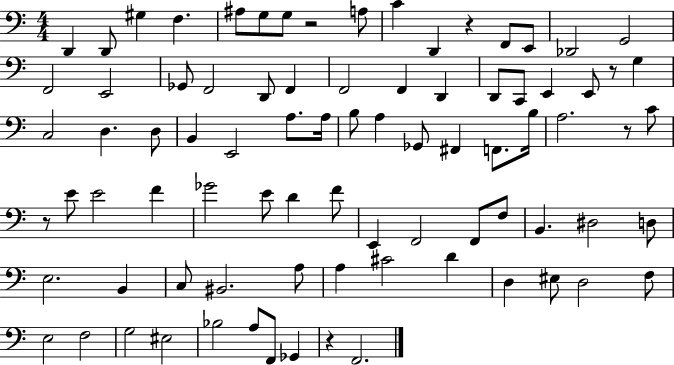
{
  \clef bass
  \numericTimeSignature
  \time 4/4
  \key c \major
  d,4 d,8 gis4 f4. | ais8 g8 g8 r2 a8 | c'4 d,4 r4 f,8 e,8 | des,2 g,2 | \break f,2 e,2 | ges,8 f,2 d,8 f,4 | f,2 f,4 d,4 | d,8 c,8 e,4 e,8 r8 g4 | \break c2 d4. d8 | b,4 e,2 a8. a16 | b8 a4 ges,8 fis,4 f,8. b16 | a2. r8 c'8 | \break r8 e'8 e'2 f'4 | ges'2 e'8 d'4 f'8 | e,4 f,2 f,8 f8 | b,4. dis2 d8 | \break e2. b,4 | c8 bis,2. a8 | a4 cis'2 d'4 | d4 eis8 d2 f8 | \break e2 f2 | g2 eis2 | bes2 a8 f,8 ges,4 | r4 f,2. | \break \bar "|."
}